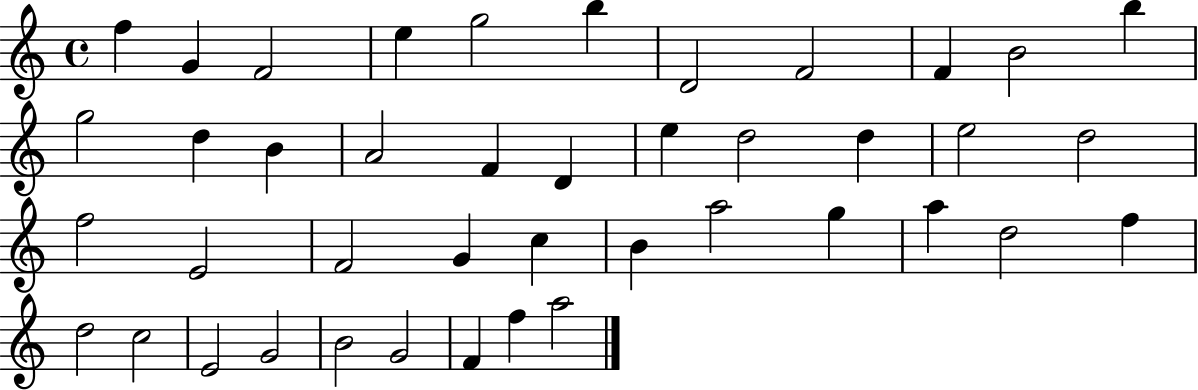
{
  \clef treble
  \time 4/4
  \defaultTimeSignature
  \key c \major
  f''4 g'4 f'2 | e''4 g''2 b''4 | d'2 f'2 | f'4 b'2 b''4 | \break g''2 d''4 b'4 | a'2 f'4 d'4 | e''4 d''2 d''4 | e''2 d''2 | \break f''2 e'2 | f'2 g'4 c''4 | b'4 a''2 g''4 | a''4 d''2 f''4 | \break d''2 c''2 | e'2 g'2 | b'2 g'2 | f'4 f''4 a''2 | \break \bar "|."
}